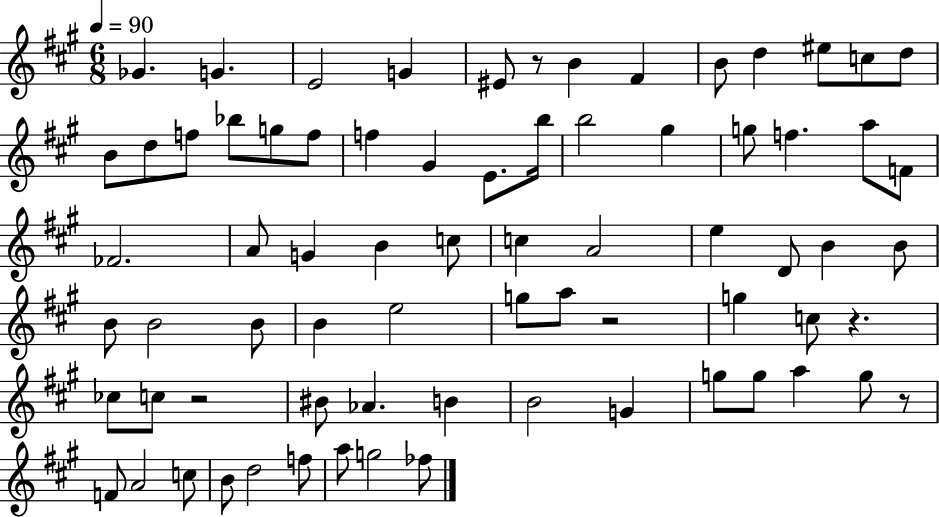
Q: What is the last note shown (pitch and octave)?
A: Fb5